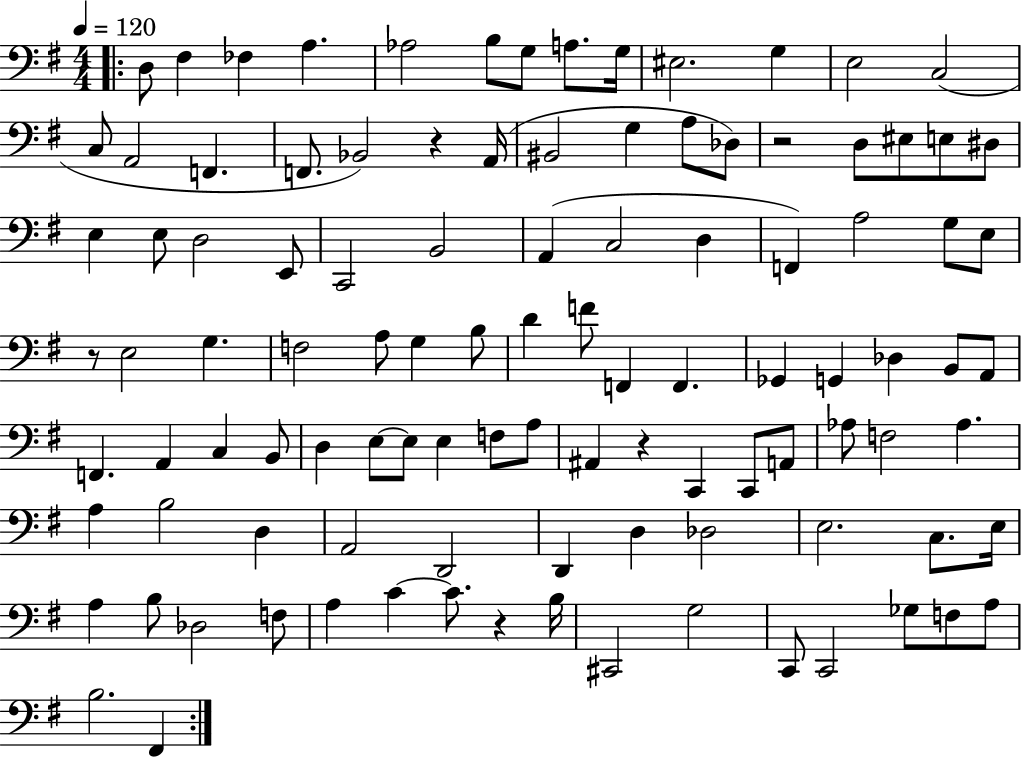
D3/e F#3/q Fb3/q A3/q. Ab3/h B3/e G3/e A3/e. G3/s E#3/h. G3/q E3/h C3/h C3/e A2/h F2/q. F2/e. Bb2/h R/q A2/s B#2/h G3/q A3/e Db3/e R/h D3/e E#3/e E3/e D#3/e E3/q E3/e D3/h E2/e C2/h B2/h A2/q C3/h D3/q F2/q A3/h G3/e E3/e R/e E3/h G3/q. F3/h A3/e G3/q B3/e D4/q F4/e F2/q F2/q. Gb2/q G2/q Db3/q B2/e A2/e F2/q. A2/q C3/q B2/e D3/q E3/e E3/e E3/q F3/e A3/e A#2/q R/q C2/q C2/e A2/e Ab3/e F3/h Ab3/q. A3/q B3/h D3/q A2/h D2/h D2/q D3/q Db3/h E3/h. C3/e. E3/s A3/q B3/e Db3/h F3/e A3/q C4/q C4/e. R/q B3/s C#2/h G3/h C2/e C2/h Gb3/e F3/e A3/e B3/h. F#2/q